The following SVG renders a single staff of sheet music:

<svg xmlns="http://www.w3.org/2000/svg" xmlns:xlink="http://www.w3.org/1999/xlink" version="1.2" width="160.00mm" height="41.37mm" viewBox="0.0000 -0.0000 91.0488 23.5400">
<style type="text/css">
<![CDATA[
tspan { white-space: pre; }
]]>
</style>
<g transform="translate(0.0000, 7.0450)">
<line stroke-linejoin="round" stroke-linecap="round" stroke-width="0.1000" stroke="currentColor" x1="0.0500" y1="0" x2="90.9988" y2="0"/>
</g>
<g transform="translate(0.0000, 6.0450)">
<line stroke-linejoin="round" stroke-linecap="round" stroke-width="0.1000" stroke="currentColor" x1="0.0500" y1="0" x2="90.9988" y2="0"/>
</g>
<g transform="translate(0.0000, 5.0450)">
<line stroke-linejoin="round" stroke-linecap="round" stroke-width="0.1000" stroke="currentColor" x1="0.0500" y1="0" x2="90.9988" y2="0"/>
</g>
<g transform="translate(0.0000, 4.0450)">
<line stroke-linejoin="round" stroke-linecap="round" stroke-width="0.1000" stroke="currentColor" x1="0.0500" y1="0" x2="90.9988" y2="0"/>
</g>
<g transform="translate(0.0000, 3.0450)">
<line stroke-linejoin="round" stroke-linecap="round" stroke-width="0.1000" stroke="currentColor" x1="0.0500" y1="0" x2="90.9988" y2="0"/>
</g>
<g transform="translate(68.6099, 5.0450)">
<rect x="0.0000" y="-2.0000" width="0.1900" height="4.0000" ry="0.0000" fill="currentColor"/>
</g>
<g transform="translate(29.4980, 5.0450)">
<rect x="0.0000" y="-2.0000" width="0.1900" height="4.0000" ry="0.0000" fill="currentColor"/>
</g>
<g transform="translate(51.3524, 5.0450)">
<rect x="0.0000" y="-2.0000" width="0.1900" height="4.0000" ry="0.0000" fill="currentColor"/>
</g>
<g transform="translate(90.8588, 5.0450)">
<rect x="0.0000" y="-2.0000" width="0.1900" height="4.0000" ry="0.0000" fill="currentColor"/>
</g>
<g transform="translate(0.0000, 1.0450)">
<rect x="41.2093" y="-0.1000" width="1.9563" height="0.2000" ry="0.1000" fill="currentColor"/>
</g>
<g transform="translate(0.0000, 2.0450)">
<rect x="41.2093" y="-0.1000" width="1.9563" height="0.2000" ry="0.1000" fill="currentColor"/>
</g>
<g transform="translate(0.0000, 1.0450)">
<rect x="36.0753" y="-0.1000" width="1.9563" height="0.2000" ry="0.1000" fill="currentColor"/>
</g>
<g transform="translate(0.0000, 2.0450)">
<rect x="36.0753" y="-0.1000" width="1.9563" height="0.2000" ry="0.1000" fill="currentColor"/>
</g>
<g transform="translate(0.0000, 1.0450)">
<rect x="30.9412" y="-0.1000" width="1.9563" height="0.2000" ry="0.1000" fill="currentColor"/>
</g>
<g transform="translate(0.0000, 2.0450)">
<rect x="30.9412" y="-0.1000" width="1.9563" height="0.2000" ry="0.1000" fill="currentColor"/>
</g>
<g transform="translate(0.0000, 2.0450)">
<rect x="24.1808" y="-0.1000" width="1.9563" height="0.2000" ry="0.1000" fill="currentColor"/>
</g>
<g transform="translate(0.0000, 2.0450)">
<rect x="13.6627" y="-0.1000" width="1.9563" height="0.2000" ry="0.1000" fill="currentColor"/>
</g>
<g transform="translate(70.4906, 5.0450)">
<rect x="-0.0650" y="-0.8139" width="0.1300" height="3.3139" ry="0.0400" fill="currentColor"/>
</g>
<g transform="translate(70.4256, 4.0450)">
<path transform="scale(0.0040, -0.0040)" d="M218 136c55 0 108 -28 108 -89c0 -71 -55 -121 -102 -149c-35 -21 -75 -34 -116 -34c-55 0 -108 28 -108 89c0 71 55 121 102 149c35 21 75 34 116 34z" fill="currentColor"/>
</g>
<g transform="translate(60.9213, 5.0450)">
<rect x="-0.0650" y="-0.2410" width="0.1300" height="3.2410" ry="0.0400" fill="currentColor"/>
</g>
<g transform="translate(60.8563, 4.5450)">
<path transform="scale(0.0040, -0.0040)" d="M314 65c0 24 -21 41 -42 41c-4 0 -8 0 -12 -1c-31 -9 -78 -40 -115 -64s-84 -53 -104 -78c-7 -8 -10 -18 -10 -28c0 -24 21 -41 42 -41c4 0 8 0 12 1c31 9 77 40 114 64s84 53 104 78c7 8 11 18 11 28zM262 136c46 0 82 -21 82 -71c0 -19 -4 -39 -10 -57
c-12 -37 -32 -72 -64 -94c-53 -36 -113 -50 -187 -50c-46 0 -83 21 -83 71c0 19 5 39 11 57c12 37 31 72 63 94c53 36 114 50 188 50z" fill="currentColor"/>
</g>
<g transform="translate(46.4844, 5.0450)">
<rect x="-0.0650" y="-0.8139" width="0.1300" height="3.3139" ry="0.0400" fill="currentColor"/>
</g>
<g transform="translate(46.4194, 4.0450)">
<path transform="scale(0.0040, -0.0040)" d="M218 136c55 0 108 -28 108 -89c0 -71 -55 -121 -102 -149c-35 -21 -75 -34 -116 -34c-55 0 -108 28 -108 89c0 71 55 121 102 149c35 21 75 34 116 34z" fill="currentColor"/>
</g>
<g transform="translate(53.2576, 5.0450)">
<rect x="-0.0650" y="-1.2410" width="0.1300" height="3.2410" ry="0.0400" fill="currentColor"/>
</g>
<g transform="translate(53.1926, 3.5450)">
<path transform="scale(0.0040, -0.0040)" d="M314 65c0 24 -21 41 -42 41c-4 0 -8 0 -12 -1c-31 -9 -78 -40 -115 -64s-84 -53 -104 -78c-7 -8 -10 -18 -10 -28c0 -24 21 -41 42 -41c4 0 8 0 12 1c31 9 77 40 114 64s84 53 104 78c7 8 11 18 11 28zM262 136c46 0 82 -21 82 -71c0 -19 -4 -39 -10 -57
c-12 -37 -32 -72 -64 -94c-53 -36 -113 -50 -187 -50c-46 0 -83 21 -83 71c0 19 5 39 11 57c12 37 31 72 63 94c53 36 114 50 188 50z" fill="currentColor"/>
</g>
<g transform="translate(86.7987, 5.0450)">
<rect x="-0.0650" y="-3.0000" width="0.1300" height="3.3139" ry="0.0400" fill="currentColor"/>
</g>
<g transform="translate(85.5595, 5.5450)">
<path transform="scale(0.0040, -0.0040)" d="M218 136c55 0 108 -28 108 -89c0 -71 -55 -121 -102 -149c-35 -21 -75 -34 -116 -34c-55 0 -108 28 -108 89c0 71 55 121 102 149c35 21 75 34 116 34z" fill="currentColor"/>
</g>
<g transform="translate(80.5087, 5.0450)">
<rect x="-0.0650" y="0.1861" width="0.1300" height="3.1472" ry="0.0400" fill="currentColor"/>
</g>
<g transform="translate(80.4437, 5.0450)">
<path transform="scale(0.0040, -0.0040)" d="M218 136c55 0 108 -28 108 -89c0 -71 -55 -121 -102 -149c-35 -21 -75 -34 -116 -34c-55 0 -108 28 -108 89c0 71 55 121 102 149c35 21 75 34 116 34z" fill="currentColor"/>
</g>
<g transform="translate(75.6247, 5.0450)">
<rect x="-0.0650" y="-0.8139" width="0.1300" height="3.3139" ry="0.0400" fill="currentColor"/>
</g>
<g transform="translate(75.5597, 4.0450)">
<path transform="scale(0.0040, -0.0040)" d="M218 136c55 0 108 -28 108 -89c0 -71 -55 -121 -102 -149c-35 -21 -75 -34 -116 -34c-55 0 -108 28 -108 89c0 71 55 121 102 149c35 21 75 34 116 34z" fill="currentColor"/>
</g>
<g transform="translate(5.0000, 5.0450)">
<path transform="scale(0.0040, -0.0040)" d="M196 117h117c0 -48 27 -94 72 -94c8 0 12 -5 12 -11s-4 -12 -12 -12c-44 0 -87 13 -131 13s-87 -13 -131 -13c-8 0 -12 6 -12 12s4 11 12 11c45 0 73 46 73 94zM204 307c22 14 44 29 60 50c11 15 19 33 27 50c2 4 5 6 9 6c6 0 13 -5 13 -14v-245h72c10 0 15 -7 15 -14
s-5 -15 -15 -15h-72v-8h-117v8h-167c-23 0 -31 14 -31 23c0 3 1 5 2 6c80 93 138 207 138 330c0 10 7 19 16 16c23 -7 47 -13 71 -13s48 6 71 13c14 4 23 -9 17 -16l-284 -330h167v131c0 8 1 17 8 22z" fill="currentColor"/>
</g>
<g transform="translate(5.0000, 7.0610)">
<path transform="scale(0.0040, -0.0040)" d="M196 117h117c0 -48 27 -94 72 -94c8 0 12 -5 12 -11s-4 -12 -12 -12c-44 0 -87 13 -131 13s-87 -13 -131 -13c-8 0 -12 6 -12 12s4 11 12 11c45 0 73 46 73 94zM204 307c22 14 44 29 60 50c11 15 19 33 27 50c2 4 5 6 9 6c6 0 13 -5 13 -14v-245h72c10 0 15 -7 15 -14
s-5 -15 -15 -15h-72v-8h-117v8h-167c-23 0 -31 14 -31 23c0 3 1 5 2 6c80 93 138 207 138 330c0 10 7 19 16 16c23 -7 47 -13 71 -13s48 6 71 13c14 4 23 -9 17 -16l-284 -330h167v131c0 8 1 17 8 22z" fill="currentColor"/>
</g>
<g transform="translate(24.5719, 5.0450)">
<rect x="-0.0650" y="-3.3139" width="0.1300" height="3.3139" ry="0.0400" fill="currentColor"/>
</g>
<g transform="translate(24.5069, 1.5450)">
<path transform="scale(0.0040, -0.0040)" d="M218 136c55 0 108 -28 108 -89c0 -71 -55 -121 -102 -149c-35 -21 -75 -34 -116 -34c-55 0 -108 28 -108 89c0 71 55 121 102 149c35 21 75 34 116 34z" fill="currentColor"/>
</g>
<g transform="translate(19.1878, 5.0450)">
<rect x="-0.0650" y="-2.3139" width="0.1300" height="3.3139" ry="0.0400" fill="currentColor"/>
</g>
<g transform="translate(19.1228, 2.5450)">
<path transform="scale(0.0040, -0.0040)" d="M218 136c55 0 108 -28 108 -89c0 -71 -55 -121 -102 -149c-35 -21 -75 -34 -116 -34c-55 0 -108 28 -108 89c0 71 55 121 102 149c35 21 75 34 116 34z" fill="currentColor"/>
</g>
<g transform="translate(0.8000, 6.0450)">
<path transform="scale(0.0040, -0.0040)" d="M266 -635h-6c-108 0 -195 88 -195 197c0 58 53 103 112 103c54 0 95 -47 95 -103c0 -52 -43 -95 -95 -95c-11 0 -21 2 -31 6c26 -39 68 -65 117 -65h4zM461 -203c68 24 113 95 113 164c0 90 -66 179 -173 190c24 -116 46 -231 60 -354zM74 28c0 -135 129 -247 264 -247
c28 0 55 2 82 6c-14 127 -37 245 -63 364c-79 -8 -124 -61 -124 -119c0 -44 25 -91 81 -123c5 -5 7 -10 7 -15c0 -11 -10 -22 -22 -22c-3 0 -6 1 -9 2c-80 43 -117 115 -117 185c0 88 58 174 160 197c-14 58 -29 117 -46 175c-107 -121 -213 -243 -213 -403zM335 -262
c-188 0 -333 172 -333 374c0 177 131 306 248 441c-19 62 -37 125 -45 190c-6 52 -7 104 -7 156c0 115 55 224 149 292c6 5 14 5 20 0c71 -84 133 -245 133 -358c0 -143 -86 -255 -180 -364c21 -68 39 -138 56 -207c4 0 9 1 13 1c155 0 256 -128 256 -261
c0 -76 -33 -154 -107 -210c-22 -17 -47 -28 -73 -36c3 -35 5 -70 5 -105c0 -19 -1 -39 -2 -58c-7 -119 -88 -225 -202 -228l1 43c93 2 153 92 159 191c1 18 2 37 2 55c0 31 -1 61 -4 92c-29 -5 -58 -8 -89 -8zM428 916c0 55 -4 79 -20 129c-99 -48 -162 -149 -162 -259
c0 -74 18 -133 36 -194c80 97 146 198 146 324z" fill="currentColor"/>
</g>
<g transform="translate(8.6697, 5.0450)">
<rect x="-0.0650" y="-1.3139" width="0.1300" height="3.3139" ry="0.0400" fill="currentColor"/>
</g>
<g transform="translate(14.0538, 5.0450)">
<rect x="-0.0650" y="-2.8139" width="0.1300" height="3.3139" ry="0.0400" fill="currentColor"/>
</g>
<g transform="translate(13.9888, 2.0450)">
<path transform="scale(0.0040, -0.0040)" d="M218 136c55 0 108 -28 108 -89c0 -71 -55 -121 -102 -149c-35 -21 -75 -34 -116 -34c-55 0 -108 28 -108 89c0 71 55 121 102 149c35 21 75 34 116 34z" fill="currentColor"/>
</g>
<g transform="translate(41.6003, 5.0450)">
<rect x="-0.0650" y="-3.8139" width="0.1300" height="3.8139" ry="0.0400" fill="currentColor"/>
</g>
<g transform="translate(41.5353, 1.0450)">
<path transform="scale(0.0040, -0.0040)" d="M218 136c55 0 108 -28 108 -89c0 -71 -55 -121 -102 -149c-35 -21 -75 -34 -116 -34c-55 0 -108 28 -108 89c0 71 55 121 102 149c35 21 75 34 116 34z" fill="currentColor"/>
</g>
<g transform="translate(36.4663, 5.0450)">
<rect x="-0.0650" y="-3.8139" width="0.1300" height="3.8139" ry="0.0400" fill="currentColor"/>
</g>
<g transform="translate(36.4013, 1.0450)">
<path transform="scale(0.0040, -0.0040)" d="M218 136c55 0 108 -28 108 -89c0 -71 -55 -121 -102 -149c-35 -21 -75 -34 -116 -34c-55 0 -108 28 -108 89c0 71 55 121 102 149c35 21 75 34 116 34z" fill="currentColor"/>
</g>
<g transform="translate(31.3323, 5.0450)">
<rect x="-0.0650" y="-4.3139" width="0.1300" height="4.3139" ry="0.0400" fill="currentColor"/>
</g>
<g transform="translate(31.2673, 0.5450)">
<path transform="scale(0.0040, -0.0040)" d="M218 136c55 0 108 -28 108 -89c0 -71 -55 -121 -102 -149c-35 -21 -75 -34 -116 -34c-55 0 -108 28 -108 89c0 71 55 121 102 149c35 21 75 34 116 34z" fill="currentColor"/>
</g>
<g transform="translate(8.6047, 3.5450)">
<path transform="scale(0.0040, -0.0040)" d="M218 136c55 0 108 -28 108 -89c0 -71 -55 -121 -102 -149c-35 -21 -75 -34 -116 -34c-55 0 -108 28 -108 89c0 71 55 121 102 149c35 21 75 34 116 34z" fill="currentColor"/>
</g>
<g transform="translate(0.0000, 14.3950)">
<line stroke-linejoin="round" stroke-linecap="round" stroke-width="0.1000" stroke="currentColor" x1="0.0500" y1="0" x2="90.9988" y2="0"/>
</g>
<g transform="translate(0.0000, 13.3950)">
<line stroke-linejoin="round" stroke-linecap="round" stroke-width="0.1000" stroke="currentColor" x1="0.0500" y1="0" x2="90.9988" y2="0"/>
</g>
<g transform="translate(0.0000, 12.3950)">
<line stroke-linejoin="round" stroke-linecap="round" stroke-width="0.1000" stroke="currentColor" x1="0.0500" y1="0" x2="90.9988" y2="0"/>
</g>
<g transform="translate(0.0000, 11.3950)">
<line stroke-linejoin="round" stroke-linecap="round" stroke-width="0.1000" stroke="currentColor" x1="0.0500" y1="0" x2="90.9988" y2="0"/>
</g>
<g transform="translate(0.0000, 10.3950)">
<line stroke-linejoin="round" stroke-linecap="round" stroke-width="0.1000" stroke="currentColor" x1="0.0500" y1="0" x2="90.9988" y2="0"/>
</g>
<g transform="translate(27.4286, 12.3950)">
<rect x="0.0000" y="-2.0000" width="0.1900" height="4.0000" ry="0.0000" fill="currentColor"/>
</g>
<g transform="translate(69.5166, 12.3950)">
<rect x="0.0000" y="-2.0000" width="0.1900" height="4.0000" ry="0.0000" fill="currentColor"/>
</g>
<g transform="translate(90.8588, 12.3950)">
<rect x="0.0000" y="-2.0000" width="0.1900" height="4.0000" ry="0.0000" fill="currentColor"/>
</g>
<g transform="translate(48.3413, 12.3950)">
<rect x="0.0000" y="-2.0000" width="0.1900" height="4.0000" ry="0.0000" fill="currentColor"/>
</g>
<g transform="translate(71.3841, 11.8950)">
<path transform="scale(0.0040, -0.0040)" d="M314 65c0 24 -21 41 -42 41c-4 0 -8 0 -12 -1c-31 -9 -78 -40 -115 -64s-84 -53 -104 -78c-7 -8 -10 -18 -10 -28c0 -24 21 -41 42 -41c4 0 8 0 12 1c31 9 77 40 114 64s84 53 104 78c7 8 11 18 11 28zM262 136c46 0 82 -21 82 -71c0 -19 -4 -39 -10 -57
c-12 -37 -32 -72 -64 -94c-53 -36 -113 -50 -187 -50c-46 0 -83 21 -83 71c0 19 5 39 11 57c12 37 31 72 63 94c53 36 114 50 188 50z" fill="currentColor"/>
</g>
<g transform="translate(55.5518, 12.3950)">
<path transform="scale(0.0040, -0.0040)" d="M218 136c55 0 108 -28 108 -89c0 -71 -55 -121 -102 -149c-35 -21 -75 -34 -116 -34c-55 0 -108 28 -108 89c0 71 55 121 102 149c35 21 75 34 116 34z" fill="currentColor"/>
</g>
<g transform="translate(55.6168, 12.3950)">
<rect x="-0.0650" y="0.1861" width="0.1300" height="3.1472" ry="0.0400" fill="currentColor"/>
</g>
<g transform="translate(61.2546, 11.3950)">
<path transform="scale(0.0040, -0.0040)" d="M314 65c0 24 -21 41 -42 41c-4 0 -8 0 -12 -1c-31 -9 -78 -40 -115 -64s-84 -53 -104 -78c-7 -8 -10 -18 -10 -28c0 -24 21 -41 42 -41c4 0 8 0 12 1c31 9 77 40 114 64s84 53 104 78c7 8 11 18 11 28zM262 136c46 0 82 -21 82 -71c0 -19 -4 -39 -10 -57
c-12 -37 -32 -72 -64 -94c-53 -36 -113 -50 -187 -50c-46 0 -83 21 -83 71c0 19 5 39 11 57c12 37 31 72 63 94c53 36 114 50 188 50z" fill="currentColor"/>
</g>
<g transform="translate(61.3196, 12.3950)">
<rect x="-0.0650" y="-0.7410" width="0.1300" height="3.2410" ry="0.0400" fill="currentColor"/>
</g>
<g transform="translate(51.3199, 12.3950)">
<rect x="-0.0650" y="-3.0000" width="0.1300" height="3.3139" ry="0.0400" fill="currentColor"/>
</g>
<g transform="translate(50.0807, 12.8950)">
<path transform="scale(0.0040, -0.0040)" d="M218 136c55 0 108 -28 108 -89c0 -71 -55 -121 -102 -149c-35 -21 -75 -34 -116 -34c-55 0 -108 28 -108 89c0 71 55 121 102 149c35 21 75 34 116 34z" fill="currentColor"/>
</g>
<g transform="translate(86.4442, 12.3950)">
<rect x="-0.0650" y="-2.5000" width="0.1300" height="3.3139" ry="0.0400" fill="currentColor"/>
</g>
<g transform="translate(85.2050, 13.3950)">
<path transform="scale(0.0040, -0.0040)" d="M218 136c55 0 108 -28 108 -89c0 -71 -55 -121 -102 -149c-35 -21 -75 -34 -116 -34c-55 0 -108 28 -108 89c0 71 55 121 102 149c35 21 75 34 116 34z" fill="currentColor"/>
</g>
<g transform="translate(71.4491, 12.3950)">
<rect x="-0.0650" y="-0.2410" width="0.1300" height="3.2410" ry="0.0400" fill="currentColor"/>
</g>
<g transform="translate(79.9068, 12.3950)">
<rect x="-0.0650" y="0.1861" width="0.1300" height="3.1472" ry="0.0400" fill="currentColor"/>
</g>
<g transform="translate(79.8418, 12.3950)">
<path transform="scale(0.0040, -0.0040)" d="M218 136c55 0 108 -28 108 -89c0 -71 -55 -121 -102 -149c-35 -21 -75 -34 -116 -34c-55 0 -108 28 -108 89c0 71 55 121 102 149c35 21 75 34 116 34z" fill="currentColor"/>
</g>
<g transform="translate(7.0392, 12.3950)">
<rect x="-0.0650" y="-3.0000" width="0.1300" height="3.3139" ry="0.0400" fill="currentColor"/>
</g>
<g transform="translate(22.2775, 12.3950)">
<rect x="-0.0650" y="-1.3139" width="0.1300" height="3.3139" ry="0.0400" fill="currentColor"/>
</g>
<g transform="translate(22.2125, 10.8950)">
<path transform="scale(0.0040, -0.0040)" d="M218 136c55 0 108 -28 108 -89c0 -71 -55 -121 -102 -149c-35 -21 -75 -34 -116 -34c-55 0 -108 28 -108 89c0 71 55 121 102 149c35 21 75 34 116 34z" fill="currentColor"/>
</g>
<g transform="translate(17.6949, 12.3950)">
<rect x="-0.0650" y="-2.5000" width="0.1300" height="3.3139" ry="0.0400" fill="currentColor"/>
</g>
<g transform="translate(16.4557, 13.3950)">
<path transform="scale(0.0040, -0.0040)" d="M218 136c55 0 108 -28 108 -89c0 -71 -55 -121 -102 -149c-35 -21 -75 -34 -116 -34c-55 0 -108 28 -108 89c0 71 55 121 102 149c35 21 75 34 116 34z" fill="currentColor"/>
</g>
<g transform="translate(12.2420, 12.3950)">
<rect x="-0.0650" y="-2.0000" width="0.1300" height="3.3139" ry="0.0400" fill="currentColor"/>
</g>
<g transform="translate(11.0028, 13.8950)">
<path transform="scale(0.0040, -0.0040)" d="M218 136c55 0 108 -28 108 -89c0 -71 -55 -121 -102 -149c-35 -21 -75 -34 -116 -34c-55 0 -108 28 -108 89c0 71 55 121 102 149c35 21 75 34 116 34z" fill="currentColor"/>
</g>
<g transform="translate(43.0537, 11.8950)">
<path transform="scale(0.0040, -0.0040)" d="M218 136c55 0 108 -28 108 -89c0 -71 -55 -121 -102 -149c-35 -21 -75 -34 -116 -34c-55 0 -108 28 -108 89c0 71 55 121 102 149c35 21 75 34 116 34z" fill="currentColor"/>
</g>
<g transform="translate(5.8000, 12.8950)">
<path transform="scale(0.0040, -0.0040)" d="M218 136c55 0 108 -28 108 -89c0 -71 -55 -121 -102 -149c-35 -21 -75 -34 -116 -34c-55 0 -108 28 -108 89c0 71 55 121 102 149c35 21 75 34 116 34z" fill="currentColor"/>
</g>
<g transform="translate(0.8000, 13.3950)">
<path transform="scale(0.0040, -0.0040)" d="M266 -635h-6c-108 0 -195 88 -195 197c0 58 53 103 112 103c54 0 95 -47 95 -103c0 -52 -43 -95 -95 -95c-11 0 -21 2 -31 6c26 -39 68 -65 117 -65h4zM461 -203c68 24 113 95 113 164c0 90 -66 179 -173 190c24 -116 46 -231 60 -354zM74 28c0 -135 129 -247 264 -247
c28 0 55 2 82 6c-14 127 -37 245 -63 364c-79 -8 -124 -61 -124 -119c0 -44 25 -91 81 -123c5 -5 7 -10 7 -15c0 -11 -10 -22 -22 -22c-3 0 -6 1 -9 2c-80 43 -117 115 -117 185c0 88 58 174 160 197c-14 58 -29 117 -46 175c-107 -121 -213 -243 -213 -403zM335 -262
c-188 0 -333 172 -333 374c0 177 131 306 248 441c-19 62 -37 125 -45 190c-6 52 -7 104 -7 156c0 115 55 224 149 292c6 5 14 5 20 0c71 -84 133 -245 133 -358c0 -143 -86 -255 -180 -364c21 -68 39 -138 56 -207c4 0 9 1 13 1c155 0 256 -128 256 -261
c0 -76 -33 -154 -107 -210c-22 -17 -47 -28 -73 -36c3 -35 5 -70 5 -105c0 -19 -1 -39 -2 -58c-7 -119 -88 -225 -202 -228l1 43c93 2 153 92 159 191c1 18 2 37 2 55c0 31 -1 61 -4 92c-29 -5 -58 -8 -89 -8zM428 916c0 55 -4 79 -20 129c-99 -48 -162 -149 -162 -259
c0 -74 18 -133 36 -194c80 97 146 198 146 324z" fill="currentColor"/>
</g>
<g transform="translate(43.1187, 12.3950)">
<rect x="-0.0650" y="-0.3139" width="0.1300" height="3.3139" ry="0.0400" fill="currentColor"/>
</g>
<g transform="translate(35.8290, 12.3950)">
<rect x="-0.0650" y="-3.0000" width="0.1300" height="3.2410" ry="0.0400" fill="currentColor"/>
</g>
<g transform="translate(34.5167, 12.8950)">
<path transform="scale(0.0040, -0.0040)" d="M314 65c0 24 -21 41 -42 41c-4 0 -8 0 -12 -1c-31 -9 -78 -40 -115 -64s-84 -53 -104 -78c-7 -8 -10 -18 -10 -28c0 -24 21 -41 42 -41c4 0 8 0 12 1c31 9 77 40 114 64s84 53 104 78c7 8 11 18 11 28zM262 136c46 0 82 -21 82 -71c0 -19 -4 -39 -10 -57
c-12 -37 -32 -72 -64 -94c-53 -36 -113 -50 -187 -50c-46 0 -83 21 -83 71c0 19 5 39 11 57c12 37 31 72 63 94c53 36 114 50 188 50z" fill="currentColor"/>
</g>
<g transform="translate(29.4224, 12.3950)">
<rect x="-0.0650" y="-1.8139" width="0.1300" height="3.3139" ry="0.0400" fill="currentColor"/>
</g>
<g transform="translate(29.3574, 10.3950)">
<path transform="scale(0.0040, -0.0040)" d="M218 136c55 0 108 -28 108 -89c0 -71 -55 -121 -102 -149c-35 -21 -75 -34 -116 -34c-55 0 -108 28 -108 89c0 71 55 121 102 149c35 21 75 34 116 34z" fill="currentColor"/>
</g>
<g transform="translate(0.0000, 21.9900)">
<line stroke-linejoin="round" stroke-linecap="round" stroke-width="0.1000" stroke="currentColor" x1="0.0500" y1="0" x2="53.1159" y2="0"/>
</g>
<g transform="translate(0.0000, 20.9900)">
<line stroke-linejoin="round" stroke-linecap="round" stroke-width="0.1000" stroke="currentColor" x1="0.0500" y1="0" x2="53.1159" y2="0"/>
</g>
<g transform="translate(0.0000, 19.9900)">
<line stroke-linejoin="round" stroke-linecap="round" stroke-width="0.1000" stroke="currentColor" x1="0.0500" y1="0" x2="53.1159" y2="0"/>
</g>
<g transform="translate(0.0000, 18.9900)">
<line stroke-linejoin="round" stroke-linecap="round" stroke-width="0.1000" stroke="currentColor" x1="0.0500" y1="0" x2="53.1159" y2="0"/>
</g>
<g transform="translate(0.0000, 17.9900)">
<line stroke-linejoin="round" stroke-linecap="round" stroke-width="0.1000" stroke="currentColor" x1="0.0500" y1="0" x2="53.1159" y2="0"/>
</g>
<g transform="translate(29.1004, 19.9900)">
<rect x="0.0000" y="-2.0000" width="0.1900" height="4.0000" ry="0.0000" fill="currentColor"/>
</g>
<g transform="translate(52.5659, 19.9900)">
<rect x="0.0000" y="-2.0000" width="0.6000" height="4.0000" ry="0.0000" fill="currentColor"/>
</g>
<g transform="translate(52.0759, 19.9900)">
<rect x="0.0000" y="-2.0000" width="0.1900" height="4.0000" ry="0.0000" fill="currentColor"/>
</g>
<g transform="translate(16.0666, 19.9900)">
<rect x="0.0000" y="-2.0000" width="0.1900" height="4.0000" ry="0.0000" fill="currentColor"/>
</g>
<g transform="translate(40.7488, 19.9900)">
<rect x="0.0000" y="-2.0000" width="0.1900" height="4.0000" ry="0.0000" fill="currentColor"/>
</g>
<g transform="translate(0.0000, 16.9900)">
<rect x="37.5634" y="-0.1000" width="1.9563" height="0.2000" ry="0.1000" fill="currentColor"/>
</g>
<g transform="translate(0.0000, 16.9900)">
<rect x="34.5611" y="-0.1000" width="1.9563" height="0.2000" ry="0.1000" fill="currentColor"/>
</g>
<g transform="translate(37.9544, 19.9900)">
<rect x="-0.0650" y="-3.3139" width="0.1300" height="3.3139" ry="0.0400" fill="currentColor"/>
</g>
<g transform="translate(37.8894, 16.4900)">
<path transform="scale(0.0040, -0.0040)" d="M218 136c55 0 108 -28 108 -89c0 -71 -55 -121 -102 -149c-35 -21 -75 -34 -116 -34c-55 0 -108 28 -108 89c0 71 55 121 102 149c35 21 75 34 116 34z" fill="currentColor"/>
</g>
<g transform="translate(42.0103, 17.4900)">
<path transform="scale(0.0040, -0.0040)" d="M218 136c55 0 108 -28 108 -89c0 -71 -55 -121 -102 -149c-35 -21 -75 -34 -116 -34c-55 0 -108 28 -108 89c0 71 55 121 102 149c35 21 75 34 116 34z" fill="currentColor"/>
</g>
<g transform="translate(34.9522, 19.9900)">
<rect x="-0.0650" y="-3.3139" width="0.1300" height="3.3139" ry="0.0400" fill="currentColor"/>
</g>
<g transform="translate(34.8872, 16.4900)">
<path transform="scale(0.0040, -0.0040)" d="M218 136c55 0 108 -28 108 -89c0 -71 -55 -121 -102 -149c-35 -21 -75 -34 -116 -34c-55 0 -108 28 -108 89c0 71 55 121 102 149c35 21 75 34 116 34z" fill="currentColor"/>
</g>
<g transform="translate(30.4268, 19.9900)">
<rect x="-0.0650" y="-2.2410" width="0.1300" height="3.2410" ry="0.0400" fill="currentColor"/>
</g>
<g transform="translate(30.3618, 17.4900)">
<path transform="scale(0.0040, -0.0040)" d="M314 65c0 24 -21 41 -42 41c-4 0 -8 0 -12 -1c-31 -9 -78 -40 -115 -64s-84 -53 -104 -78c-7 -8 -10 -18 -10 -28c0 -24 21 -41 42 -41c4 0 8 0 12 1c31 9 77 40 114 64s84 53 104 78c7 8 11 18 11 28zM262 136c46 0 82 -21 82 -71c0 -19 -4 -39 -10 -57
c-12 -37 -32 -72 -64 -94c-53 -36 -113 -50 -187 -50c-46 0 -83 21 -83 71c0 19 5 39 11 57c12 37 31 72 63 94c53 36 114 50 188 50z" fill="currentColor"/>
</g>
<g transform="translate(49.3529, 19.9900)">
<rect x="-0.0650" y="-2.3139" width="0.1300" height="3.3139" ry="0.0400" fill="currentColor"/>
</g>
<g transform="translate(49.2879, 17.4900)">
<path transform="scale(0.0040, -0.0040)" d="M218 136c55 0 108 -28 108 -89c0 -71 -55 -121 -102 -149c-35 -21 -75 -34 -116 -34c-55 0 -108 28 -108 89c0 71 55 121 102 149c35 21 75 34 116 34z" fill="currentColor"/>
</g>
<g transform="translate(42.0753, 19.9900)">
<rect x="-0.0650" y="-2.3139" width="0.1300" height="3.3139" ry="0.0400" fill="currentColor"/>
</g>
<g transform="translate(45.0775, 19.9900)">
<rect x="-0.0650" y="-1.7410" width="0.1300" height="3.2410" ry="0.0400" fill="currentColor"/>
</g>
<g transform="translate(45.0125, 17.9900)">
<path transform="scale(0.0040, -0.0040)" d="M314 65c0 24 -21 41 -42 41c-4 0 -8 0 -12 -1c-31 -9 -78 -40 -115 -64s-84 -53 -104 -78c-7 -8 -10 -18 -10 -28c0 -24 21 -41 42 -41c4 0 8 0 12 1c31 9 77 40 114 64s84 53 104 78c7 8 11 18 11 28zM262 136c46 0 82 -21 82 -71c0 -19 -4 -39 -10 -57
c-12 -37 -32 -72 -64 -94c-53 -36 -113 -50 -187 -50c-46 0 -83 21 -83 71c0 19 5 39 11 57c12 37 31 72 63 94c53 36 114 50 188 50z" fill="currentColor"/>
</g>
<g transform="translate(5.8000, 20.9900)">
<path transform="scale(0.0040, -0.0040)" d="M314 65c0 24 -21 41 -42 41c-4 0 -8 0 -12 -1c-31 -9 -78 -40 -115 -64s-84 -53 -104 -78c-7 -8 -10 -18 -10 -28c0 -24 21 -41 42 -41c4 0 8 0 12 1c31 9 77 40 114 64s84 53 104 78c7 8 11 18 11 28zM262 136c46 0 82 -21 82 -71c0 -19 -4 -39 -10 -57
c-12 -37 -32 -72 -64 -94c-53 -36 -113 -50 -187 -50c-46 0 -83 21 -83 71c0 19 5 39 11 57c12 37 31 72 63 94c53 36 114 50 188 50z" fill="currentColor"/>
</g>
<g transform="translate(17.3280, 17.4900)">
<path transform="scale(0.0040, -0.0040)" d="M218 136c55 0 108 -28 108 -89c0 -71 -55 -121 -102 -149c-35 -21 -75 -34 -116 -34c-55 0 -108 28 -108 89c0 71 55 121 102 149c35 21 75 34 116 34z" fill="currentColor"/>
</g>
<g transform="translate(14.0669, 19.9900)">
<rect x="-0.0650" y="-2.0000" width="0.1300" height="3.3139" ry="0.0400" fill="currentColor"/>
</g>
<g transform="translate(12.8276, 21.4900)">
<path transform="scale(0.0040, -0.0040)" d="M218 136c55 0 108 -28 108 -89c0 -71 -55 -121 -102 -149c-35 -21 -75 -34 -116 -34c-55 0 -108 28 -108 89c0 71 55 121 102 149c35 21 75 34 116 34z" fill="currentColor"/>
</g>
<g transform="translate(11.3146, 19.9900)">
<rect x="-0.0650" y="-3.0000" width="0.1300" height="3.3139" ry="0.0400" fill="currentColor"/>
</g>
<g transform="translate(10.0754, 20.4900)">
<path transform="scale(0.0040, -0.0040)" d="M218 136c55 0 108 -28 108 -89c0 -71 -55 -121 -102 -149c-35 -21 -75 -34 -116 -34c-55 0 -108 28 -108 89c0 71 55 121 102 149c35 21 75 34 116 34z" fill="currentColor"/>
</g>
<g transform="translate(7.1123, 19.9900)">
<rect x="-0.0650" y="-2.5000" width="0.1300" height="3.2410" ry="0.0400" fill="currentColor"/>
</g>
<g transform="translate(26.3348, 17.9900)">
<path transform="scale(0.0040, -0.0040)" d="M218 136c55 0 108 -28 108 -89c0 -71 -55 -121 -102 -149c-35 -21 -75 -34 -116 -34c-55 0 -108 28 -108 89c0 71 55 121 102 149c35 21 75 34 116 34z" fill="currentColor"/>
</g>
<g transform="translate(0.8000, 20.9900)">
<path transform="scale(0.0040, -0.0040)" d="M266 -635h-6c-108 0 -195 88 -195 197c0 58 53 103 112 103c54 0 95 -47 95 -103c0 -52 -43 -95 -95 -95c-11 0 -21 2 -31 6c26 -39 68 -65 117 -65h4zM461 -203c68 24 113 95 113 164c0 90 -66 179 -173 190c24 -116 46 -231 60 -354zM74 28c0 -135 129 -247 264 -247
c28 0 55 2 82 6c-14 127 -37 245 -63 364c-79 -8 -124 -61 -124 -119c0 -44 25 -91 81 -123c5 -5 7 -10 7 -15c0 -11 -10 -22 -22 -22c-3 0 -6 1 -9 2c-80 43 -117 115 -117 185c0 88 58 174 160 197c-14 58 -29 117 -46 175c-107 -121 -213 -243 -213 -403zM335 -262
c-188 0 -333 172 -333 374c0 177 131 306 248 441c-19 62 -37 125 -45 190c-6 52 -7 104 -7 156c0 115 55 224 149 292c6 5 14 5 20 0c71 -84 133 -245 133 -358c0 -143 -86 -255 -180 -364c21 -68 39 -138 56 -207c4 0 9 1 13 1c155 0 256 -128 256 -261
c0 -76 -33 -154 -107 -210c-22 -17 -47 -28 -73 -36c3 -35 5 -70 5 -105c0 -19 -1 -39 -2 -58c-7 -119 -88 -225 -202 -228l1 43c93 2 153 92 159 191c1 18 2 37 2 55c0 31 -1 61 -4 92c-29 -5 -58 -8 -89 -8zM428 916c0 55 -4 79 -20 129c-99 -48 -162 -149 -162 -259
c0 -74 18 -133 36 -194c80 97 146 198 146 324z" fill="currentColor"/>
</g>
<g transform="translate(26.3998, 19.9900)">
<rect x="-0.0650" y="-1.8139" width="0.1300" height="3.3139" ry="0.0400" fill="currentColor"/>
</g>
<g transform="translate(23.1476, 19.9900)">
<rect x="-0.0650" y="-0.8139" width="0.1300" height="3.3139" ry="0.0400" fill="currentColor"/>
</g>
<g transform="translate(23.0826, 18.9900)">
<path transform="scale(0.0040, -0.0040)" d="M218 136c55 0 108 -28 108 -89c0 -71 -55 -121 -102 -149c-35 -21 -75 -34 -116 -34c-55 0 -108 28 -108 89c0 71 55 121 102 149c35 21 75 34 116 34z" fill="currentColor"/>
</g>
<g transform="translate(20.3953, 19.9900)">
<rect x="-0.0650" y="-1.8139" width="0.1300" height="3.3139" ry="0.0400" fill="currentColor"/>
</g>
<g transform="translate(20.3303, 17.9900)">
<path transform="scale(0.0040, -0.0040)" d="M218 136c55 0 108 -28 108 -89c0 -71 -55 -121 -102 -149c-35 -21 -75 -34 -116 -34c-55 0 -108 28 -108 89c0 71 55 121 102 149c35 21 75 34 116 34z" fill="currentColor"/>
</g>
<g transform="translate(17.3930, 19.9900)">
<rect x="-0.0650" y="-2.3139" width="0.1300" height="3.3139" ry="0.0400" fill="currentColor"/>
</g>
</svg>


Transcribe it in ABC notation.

X:1
T:
M:4/4
L:1/8
K:C
e2 a2 g2 b2 | d'2 c'2 c'2 d2 | e4 c4 | d2 d2 B2 A2 |
A2 F2 G2 e2 | f2 A4 c2 | A2 B2 d4 | c4 B2 G2 |
G4 A2 F2 | g2 f2 d2 f2 | g4 b2 b2 | g2 f4 g2 |]